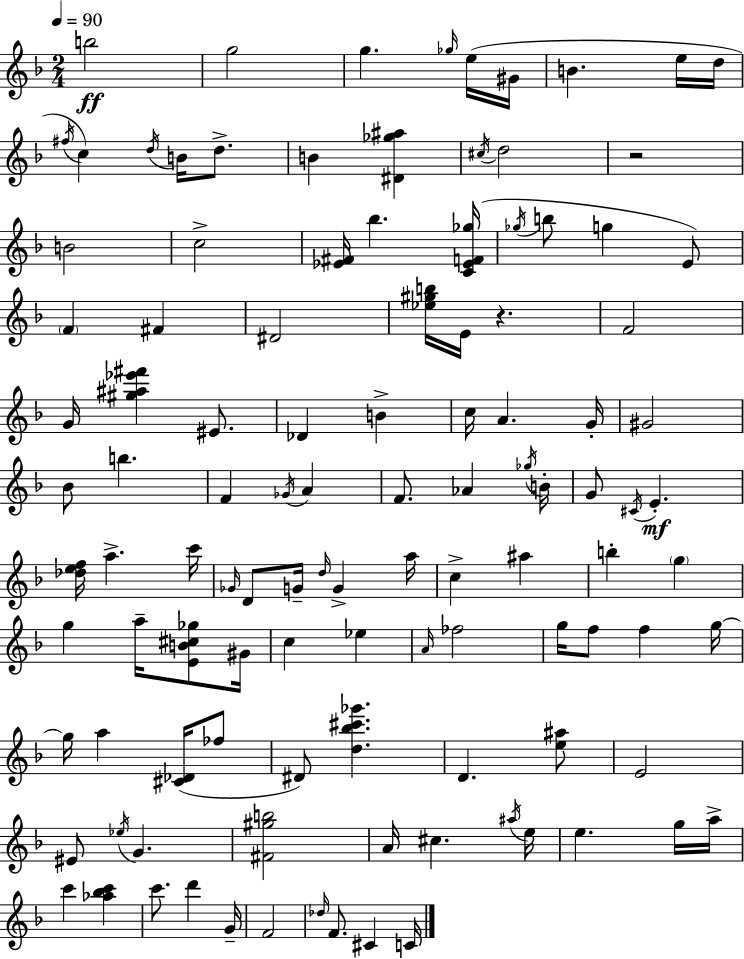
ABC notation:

X:1
T:
M:2/4
L:1/8
Q:1/4=90
K:F
!ff!=b4 | g4 | g3 {_g/2} (e/2 ^G/2 | =B3 e/2 d/2 |
{/^f/2} c2) {/d/2} =B/2 !accent!d3/2 | =B2 [^D_g^a]2 | {/^c/2} d4 | z4 |
=B4 | !accent!c4 | [_E^F]/2 b3 ([C_E=F_g]/2 | {/_g/2} =b =g2 E) |
F2 ^F2 | ^D4 | [_e^g=b]/2 =E/2 z3 | F4 |
G/2 [^g^a_e'^f']2 ^E3/2 | _D2 !accent!=B2 | c/2 A3 .G/2 | ^G4 |
B =b3 | F2 {/_G/2} A2 | F3/2 _A2 {/_g/2} .=B/2 | G {/^C/2} !mf!.E3 |
[_def]/2 !accent!a3 c'/2 | {_G/2} D !tenuto!=G/2 {d/2} !accent!=G2 a/2 | !accent!c2 ^a2 | .=b2 g2 |
g2 !tenuto!a/2 [E=B^c_g] ^G/2 | c2 _e2 | {A/2} _f4 | g/2 f f2 g/2- |
g/2 a2 ([^C_D]/2 _f | ^D) [=db^c'_g']3 | D3 [e^a] | E4 |
^E {/_e/2} G3 | [^F^g=b]4 | A/2 ^c3 {/^a/2} e/2 | e3 g/2 !accent!a/2 |
c'2 [_abc']2 | c'3/2 d'2 !tenuto!G/2 | F4 | {_d/2} F3/2 ^C2 =C/2 |]